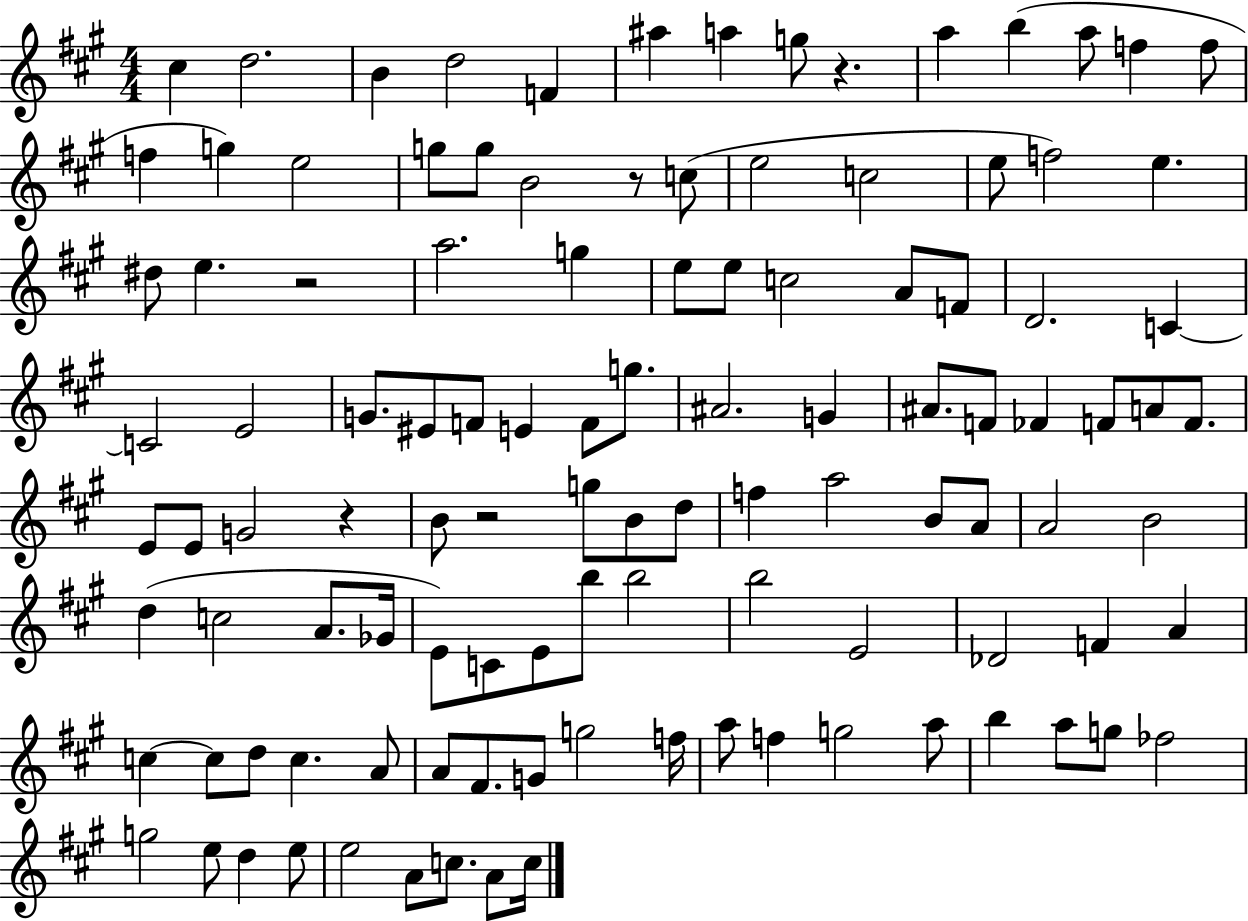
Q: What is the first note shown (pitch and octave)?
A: C#5